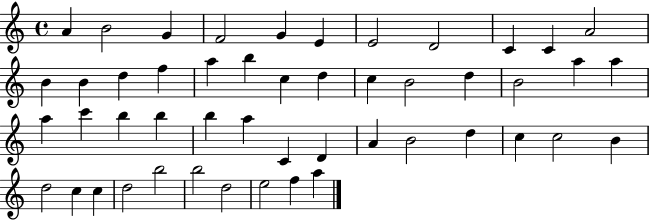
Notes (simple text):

A4/q B4/h G4/q F4/h G4/q E4/q E4/h D4/h C4/q C4/q A4/h B4/q B4/q D5/q F5/q A5/q B5/q C5/q D5/q C5/q B4/h D5/q B4/h A5/q A5/q A5/q C6/q B5/q B5/q B5/q A5/q C4/q D4/q A4/q B4/h D5/q C5/q C5/h B4/q D5/h C5/q C5/q D5/h B5/h B5/h D5/h E5/h F5/q A5/q